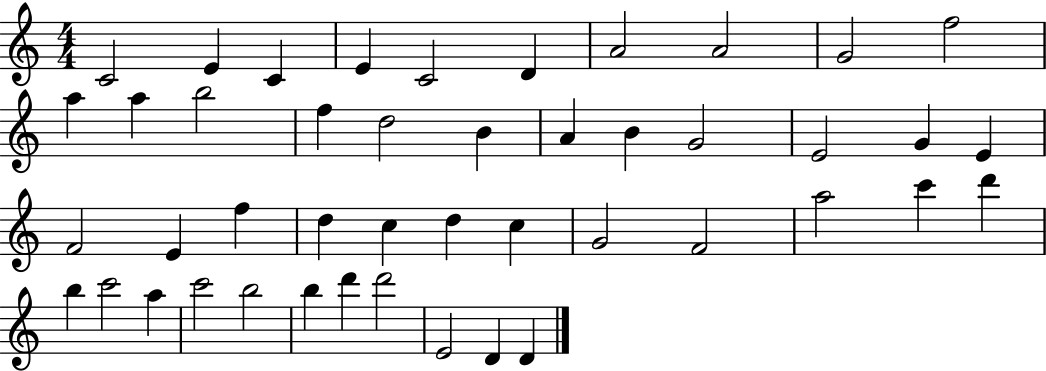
{
  \clef treble
  \numericTimeSignature
  \time 4/4
  \key c \major
  c'2 e'4 c'4 | e'4 c'2 d'4 | a'2 a'2 | g'2 f''2 | \break a''4 a''4 b''2 | f''4 d''2 b'4 | a'4 b'4 g'2 | e'2 g'4 e'4 | \break f'2 e'4 f''4 | d''4 c''4 d''4 c''4 | g'2 f'2 | a''2 c'''4 d'''4 | \break b''4 c'''2 a''4 | c'''2 b''2 | b''4 d'''4 d'''2 | e'2 d'4 d'4 | \break \bar "|."
}